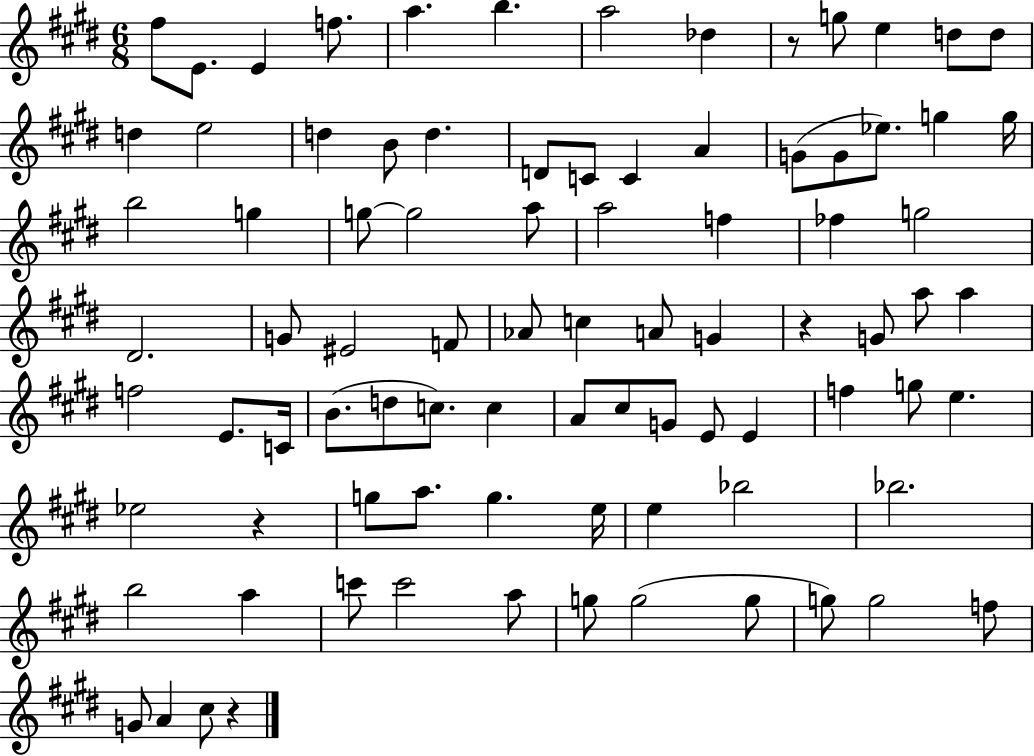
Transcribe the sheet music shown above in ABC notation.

X:1
T:
M:6/8
L:1/8
K:E
f E3/2 E2 =f3/2 | a3 b3 | a4 _d2 | z =g e2 =d =d |
=d2 e4 | =d2 B =d3 | =D =C =C2 A2 | (=G =G _e3/2) =g2 =g/2 |
b4 =g2 | =g- =g4 a | a4 =f2 | _f2 =g4 |
D6 | =G ^E4 =F | _A =c2 =A =G2 | z2 =G a a2 |
=f4 E3/2 =C/2 | (B3/2 =d =c3/2) =c2 | A c =G E E2 | =f2 =g e3 |
_e4 z2 | =g a3/2 =g3 e/2 | e2 _b4 | _b6 |
b4 a2 | =c' =c'4 a | =g (=g4 =g | =g) =g4 =f |
=G A2 c z2 |]